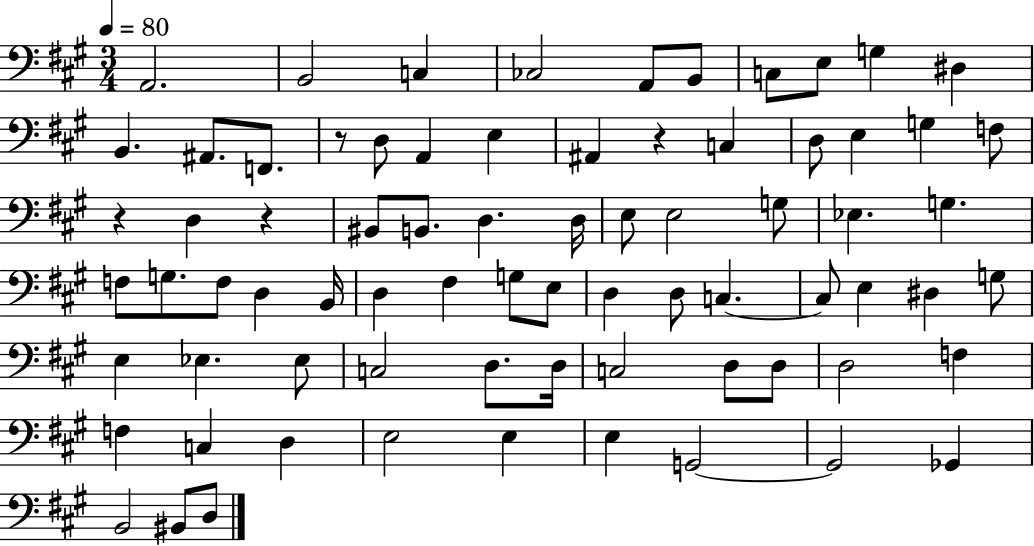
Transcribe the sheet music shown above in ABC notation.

X:1
T:
M:3/4
L:1/8
Q:1/4=80
K:A clef=bass
A,,6 | B,,4 =C,2 | _C,4 A,, B,, | =C, E, =G,2 ^D,2 |
B,,3 ^A,,3/2 =F,,3/2 | z D, A,,2 E,2 | ^A,,2 z2 =C,2 | D, E,2 =G,2 =F, |
z2 D,2 z2 | ^B,, =B,,3/2 D,3 D,/2 | E, E,4 =G, | _E,3 =G,3 |
=F, =G,3/2 =F, D,2 B,,/2 | D,2 F,2 =G, E, | D,2 D, =C,3- | =C, E,2 ^D,2 =G, |
E,2 _E,3 _E, | =C,4 D,3/2 D,/2 | =C,4 D, D, | D,4 =F,2 |
=F,2 =C,2 D,2 | E,4 E,2 | E,2 =G,,4- | =G,,4 _G,,2 |
B,,4 ^B,, D, |]